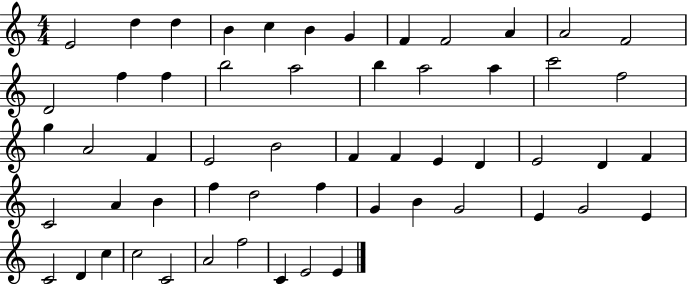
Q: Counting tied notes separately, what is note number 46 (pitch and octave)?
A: E4